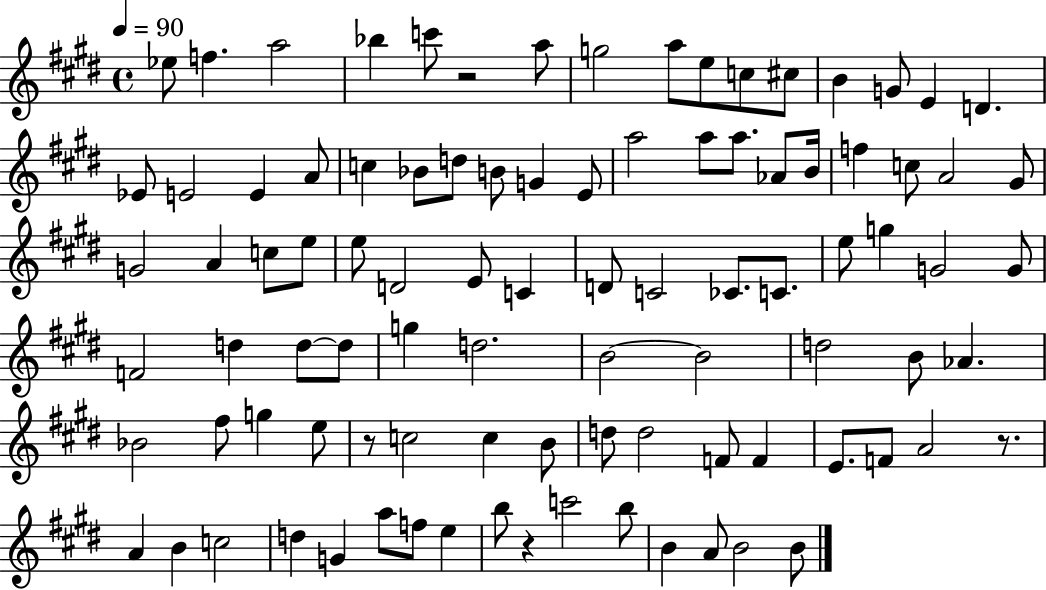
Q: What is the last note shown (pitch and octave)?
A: B4